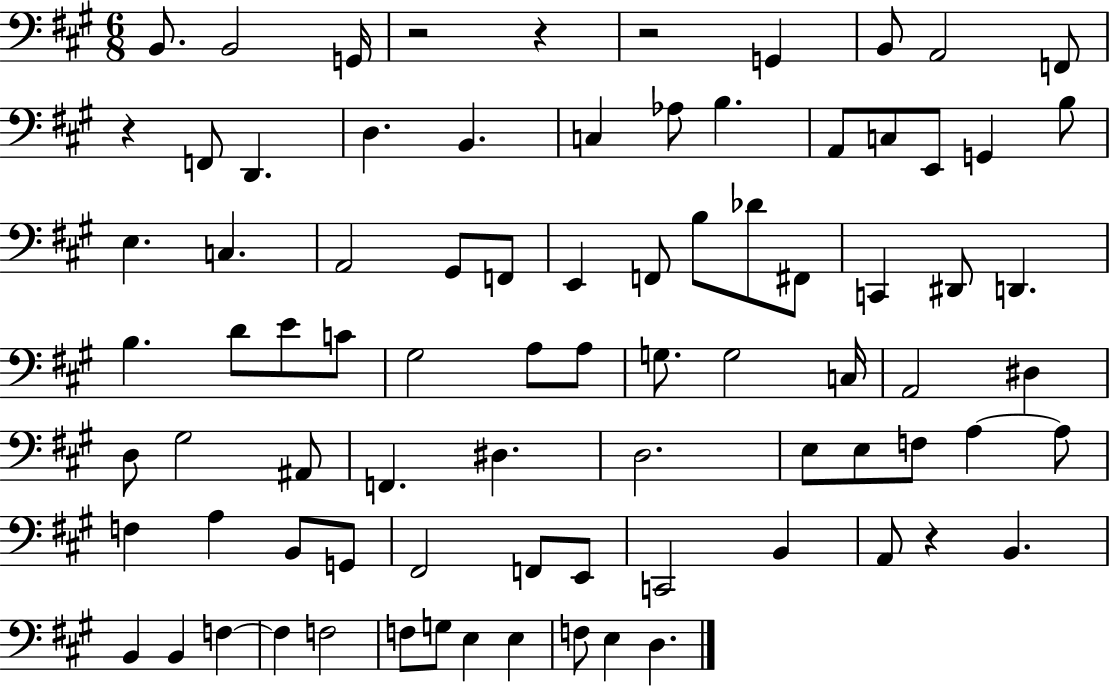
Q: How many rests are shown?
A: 5